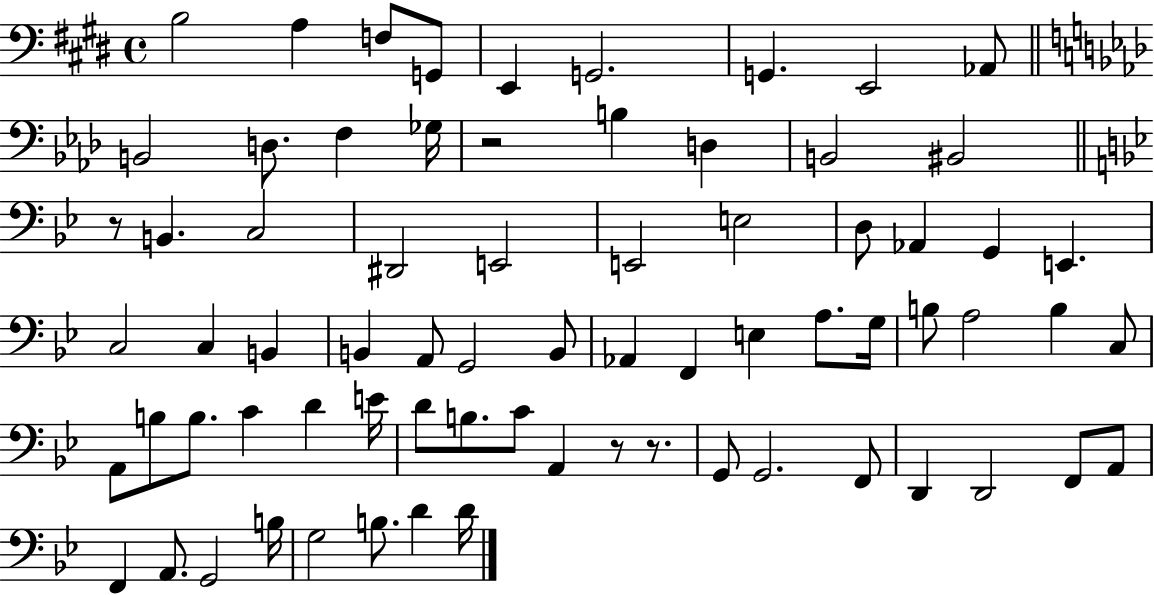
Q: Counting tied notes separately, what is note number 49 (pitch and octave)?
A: E4